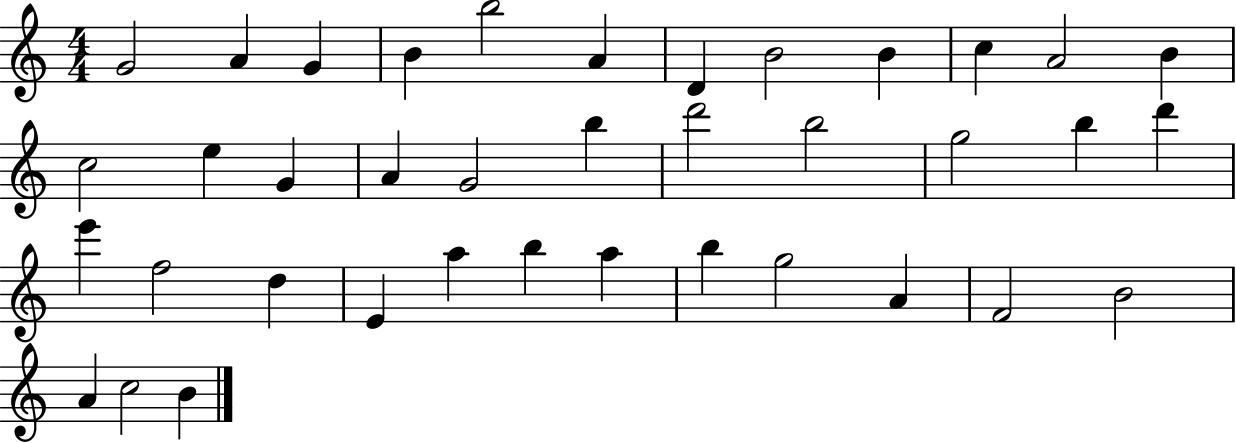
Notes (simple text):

G4/h A4/q G4/q B4/q B5/h A4/q D4/q B4/h B4/q C5/q A4/h B4/q C5/h E5/q G4/q A4/q G4/h B5/q D6/h B5/h G5/h B5/q D6/q E6/q F5/h D5/q E4/q A5/q B5/q A5/q B5/q G5/h A4/q F4/h B4/h A4/q C5/h B4/q